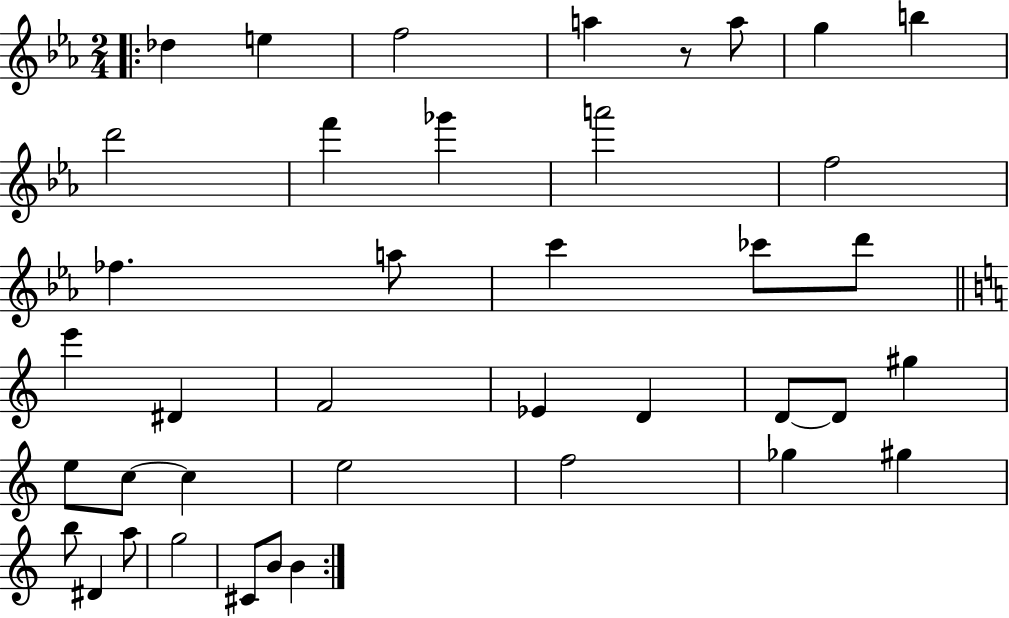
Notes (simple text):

Db5/q E5/q F5/h A5/q R/e A5/e G5/q B5/q D6/h F6/q Gb6/q A6/h F5/h Fb5/q. A5/e C6/q Cb6/e D6/e E6/q D#4/q F4/h Eb4/q D4/q D4/e D4/e G#5/q E5/e C5/e C5/q E5/h F5/h Gb5/q G#5/q B5/e D#4/q A5/e G5/h C#4/e B4/e B4/q